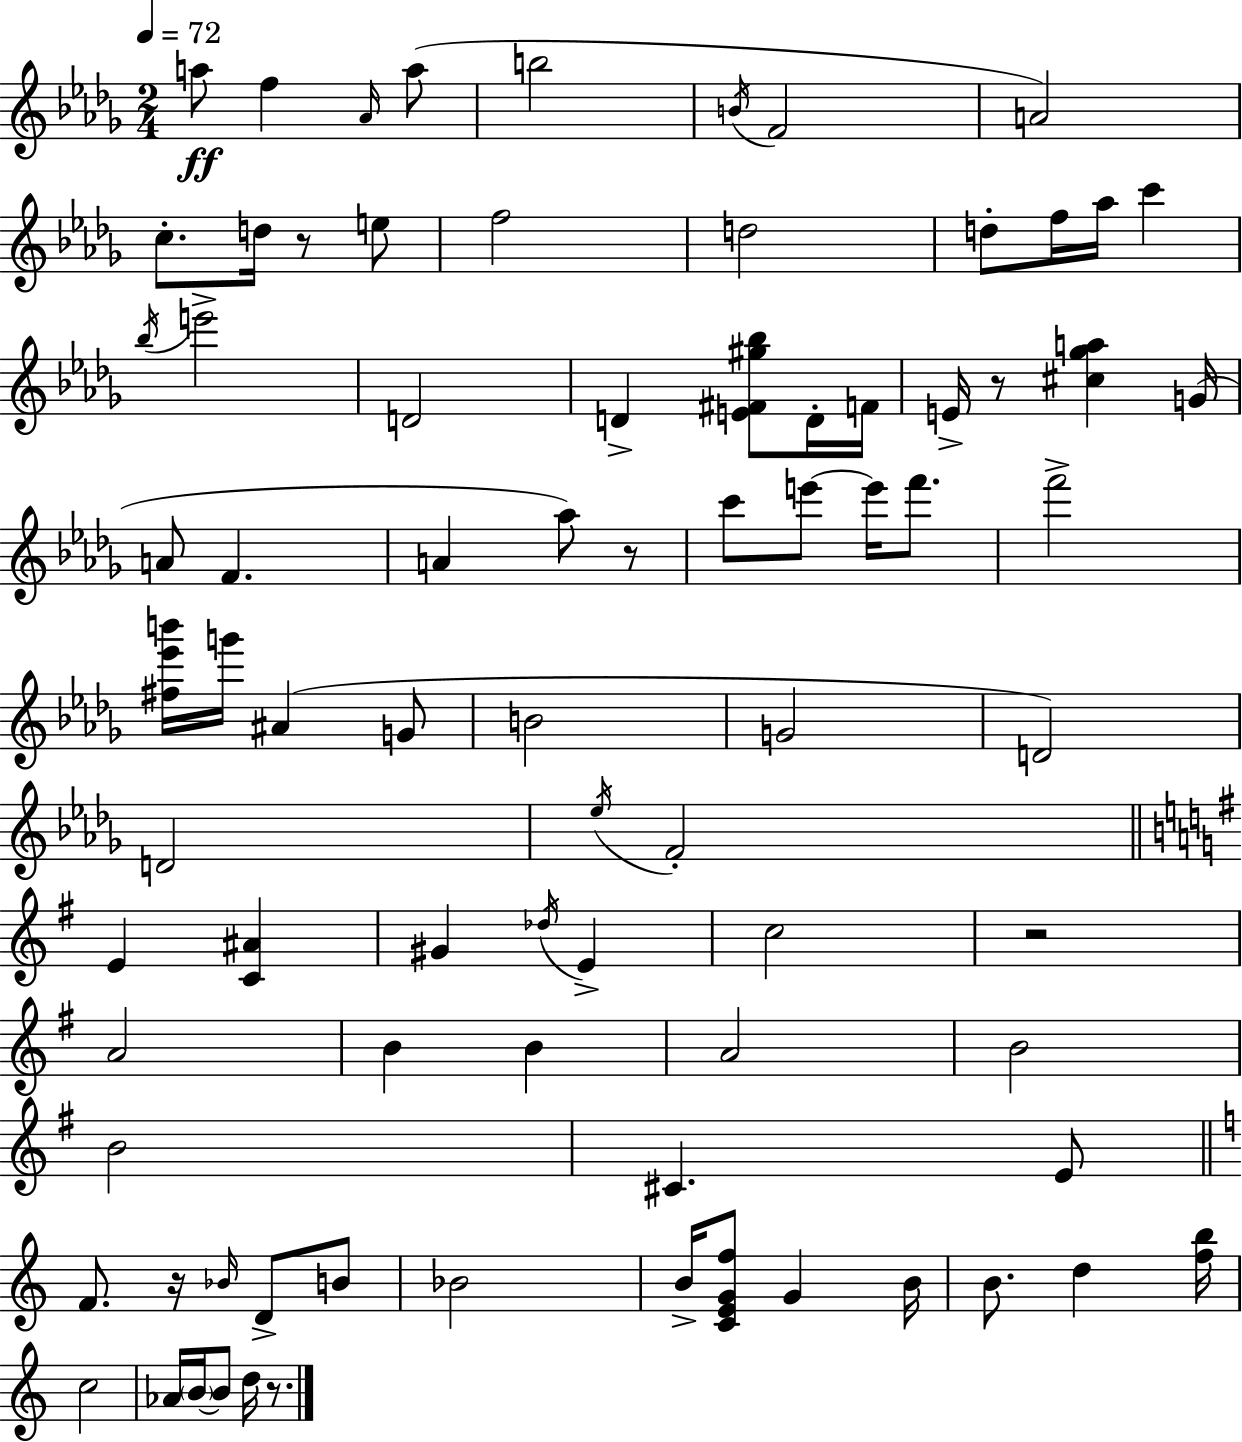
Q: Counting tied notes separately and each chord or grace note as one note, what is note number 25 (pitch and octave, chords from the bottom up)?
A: E4